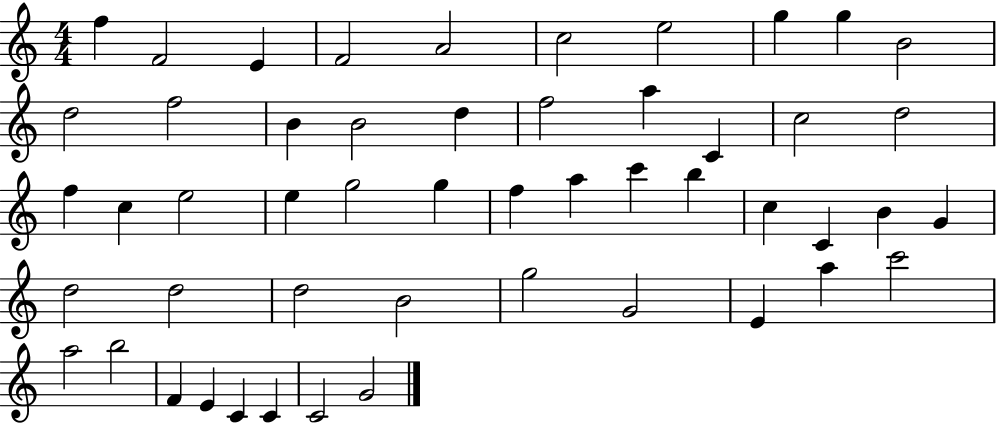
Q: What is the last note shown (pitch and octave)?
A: G4